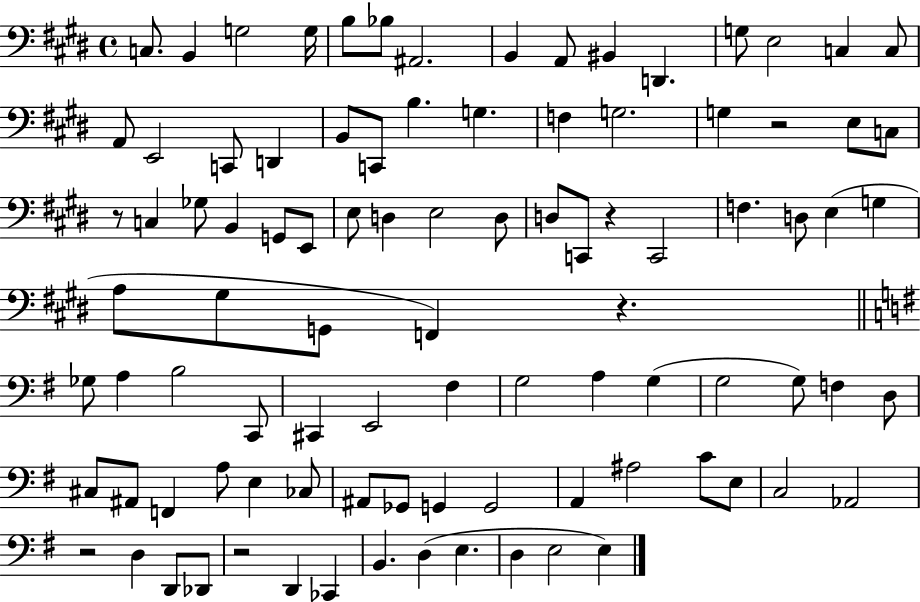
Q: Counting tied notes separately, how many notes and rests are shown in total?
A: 95